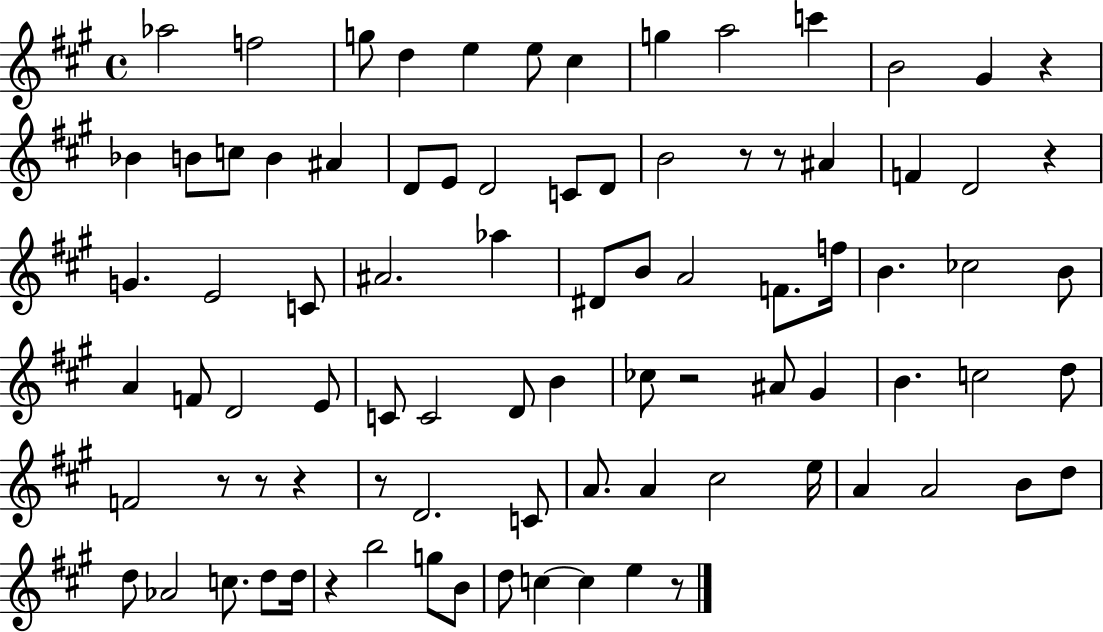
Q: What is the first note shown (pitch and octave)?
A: Ab5